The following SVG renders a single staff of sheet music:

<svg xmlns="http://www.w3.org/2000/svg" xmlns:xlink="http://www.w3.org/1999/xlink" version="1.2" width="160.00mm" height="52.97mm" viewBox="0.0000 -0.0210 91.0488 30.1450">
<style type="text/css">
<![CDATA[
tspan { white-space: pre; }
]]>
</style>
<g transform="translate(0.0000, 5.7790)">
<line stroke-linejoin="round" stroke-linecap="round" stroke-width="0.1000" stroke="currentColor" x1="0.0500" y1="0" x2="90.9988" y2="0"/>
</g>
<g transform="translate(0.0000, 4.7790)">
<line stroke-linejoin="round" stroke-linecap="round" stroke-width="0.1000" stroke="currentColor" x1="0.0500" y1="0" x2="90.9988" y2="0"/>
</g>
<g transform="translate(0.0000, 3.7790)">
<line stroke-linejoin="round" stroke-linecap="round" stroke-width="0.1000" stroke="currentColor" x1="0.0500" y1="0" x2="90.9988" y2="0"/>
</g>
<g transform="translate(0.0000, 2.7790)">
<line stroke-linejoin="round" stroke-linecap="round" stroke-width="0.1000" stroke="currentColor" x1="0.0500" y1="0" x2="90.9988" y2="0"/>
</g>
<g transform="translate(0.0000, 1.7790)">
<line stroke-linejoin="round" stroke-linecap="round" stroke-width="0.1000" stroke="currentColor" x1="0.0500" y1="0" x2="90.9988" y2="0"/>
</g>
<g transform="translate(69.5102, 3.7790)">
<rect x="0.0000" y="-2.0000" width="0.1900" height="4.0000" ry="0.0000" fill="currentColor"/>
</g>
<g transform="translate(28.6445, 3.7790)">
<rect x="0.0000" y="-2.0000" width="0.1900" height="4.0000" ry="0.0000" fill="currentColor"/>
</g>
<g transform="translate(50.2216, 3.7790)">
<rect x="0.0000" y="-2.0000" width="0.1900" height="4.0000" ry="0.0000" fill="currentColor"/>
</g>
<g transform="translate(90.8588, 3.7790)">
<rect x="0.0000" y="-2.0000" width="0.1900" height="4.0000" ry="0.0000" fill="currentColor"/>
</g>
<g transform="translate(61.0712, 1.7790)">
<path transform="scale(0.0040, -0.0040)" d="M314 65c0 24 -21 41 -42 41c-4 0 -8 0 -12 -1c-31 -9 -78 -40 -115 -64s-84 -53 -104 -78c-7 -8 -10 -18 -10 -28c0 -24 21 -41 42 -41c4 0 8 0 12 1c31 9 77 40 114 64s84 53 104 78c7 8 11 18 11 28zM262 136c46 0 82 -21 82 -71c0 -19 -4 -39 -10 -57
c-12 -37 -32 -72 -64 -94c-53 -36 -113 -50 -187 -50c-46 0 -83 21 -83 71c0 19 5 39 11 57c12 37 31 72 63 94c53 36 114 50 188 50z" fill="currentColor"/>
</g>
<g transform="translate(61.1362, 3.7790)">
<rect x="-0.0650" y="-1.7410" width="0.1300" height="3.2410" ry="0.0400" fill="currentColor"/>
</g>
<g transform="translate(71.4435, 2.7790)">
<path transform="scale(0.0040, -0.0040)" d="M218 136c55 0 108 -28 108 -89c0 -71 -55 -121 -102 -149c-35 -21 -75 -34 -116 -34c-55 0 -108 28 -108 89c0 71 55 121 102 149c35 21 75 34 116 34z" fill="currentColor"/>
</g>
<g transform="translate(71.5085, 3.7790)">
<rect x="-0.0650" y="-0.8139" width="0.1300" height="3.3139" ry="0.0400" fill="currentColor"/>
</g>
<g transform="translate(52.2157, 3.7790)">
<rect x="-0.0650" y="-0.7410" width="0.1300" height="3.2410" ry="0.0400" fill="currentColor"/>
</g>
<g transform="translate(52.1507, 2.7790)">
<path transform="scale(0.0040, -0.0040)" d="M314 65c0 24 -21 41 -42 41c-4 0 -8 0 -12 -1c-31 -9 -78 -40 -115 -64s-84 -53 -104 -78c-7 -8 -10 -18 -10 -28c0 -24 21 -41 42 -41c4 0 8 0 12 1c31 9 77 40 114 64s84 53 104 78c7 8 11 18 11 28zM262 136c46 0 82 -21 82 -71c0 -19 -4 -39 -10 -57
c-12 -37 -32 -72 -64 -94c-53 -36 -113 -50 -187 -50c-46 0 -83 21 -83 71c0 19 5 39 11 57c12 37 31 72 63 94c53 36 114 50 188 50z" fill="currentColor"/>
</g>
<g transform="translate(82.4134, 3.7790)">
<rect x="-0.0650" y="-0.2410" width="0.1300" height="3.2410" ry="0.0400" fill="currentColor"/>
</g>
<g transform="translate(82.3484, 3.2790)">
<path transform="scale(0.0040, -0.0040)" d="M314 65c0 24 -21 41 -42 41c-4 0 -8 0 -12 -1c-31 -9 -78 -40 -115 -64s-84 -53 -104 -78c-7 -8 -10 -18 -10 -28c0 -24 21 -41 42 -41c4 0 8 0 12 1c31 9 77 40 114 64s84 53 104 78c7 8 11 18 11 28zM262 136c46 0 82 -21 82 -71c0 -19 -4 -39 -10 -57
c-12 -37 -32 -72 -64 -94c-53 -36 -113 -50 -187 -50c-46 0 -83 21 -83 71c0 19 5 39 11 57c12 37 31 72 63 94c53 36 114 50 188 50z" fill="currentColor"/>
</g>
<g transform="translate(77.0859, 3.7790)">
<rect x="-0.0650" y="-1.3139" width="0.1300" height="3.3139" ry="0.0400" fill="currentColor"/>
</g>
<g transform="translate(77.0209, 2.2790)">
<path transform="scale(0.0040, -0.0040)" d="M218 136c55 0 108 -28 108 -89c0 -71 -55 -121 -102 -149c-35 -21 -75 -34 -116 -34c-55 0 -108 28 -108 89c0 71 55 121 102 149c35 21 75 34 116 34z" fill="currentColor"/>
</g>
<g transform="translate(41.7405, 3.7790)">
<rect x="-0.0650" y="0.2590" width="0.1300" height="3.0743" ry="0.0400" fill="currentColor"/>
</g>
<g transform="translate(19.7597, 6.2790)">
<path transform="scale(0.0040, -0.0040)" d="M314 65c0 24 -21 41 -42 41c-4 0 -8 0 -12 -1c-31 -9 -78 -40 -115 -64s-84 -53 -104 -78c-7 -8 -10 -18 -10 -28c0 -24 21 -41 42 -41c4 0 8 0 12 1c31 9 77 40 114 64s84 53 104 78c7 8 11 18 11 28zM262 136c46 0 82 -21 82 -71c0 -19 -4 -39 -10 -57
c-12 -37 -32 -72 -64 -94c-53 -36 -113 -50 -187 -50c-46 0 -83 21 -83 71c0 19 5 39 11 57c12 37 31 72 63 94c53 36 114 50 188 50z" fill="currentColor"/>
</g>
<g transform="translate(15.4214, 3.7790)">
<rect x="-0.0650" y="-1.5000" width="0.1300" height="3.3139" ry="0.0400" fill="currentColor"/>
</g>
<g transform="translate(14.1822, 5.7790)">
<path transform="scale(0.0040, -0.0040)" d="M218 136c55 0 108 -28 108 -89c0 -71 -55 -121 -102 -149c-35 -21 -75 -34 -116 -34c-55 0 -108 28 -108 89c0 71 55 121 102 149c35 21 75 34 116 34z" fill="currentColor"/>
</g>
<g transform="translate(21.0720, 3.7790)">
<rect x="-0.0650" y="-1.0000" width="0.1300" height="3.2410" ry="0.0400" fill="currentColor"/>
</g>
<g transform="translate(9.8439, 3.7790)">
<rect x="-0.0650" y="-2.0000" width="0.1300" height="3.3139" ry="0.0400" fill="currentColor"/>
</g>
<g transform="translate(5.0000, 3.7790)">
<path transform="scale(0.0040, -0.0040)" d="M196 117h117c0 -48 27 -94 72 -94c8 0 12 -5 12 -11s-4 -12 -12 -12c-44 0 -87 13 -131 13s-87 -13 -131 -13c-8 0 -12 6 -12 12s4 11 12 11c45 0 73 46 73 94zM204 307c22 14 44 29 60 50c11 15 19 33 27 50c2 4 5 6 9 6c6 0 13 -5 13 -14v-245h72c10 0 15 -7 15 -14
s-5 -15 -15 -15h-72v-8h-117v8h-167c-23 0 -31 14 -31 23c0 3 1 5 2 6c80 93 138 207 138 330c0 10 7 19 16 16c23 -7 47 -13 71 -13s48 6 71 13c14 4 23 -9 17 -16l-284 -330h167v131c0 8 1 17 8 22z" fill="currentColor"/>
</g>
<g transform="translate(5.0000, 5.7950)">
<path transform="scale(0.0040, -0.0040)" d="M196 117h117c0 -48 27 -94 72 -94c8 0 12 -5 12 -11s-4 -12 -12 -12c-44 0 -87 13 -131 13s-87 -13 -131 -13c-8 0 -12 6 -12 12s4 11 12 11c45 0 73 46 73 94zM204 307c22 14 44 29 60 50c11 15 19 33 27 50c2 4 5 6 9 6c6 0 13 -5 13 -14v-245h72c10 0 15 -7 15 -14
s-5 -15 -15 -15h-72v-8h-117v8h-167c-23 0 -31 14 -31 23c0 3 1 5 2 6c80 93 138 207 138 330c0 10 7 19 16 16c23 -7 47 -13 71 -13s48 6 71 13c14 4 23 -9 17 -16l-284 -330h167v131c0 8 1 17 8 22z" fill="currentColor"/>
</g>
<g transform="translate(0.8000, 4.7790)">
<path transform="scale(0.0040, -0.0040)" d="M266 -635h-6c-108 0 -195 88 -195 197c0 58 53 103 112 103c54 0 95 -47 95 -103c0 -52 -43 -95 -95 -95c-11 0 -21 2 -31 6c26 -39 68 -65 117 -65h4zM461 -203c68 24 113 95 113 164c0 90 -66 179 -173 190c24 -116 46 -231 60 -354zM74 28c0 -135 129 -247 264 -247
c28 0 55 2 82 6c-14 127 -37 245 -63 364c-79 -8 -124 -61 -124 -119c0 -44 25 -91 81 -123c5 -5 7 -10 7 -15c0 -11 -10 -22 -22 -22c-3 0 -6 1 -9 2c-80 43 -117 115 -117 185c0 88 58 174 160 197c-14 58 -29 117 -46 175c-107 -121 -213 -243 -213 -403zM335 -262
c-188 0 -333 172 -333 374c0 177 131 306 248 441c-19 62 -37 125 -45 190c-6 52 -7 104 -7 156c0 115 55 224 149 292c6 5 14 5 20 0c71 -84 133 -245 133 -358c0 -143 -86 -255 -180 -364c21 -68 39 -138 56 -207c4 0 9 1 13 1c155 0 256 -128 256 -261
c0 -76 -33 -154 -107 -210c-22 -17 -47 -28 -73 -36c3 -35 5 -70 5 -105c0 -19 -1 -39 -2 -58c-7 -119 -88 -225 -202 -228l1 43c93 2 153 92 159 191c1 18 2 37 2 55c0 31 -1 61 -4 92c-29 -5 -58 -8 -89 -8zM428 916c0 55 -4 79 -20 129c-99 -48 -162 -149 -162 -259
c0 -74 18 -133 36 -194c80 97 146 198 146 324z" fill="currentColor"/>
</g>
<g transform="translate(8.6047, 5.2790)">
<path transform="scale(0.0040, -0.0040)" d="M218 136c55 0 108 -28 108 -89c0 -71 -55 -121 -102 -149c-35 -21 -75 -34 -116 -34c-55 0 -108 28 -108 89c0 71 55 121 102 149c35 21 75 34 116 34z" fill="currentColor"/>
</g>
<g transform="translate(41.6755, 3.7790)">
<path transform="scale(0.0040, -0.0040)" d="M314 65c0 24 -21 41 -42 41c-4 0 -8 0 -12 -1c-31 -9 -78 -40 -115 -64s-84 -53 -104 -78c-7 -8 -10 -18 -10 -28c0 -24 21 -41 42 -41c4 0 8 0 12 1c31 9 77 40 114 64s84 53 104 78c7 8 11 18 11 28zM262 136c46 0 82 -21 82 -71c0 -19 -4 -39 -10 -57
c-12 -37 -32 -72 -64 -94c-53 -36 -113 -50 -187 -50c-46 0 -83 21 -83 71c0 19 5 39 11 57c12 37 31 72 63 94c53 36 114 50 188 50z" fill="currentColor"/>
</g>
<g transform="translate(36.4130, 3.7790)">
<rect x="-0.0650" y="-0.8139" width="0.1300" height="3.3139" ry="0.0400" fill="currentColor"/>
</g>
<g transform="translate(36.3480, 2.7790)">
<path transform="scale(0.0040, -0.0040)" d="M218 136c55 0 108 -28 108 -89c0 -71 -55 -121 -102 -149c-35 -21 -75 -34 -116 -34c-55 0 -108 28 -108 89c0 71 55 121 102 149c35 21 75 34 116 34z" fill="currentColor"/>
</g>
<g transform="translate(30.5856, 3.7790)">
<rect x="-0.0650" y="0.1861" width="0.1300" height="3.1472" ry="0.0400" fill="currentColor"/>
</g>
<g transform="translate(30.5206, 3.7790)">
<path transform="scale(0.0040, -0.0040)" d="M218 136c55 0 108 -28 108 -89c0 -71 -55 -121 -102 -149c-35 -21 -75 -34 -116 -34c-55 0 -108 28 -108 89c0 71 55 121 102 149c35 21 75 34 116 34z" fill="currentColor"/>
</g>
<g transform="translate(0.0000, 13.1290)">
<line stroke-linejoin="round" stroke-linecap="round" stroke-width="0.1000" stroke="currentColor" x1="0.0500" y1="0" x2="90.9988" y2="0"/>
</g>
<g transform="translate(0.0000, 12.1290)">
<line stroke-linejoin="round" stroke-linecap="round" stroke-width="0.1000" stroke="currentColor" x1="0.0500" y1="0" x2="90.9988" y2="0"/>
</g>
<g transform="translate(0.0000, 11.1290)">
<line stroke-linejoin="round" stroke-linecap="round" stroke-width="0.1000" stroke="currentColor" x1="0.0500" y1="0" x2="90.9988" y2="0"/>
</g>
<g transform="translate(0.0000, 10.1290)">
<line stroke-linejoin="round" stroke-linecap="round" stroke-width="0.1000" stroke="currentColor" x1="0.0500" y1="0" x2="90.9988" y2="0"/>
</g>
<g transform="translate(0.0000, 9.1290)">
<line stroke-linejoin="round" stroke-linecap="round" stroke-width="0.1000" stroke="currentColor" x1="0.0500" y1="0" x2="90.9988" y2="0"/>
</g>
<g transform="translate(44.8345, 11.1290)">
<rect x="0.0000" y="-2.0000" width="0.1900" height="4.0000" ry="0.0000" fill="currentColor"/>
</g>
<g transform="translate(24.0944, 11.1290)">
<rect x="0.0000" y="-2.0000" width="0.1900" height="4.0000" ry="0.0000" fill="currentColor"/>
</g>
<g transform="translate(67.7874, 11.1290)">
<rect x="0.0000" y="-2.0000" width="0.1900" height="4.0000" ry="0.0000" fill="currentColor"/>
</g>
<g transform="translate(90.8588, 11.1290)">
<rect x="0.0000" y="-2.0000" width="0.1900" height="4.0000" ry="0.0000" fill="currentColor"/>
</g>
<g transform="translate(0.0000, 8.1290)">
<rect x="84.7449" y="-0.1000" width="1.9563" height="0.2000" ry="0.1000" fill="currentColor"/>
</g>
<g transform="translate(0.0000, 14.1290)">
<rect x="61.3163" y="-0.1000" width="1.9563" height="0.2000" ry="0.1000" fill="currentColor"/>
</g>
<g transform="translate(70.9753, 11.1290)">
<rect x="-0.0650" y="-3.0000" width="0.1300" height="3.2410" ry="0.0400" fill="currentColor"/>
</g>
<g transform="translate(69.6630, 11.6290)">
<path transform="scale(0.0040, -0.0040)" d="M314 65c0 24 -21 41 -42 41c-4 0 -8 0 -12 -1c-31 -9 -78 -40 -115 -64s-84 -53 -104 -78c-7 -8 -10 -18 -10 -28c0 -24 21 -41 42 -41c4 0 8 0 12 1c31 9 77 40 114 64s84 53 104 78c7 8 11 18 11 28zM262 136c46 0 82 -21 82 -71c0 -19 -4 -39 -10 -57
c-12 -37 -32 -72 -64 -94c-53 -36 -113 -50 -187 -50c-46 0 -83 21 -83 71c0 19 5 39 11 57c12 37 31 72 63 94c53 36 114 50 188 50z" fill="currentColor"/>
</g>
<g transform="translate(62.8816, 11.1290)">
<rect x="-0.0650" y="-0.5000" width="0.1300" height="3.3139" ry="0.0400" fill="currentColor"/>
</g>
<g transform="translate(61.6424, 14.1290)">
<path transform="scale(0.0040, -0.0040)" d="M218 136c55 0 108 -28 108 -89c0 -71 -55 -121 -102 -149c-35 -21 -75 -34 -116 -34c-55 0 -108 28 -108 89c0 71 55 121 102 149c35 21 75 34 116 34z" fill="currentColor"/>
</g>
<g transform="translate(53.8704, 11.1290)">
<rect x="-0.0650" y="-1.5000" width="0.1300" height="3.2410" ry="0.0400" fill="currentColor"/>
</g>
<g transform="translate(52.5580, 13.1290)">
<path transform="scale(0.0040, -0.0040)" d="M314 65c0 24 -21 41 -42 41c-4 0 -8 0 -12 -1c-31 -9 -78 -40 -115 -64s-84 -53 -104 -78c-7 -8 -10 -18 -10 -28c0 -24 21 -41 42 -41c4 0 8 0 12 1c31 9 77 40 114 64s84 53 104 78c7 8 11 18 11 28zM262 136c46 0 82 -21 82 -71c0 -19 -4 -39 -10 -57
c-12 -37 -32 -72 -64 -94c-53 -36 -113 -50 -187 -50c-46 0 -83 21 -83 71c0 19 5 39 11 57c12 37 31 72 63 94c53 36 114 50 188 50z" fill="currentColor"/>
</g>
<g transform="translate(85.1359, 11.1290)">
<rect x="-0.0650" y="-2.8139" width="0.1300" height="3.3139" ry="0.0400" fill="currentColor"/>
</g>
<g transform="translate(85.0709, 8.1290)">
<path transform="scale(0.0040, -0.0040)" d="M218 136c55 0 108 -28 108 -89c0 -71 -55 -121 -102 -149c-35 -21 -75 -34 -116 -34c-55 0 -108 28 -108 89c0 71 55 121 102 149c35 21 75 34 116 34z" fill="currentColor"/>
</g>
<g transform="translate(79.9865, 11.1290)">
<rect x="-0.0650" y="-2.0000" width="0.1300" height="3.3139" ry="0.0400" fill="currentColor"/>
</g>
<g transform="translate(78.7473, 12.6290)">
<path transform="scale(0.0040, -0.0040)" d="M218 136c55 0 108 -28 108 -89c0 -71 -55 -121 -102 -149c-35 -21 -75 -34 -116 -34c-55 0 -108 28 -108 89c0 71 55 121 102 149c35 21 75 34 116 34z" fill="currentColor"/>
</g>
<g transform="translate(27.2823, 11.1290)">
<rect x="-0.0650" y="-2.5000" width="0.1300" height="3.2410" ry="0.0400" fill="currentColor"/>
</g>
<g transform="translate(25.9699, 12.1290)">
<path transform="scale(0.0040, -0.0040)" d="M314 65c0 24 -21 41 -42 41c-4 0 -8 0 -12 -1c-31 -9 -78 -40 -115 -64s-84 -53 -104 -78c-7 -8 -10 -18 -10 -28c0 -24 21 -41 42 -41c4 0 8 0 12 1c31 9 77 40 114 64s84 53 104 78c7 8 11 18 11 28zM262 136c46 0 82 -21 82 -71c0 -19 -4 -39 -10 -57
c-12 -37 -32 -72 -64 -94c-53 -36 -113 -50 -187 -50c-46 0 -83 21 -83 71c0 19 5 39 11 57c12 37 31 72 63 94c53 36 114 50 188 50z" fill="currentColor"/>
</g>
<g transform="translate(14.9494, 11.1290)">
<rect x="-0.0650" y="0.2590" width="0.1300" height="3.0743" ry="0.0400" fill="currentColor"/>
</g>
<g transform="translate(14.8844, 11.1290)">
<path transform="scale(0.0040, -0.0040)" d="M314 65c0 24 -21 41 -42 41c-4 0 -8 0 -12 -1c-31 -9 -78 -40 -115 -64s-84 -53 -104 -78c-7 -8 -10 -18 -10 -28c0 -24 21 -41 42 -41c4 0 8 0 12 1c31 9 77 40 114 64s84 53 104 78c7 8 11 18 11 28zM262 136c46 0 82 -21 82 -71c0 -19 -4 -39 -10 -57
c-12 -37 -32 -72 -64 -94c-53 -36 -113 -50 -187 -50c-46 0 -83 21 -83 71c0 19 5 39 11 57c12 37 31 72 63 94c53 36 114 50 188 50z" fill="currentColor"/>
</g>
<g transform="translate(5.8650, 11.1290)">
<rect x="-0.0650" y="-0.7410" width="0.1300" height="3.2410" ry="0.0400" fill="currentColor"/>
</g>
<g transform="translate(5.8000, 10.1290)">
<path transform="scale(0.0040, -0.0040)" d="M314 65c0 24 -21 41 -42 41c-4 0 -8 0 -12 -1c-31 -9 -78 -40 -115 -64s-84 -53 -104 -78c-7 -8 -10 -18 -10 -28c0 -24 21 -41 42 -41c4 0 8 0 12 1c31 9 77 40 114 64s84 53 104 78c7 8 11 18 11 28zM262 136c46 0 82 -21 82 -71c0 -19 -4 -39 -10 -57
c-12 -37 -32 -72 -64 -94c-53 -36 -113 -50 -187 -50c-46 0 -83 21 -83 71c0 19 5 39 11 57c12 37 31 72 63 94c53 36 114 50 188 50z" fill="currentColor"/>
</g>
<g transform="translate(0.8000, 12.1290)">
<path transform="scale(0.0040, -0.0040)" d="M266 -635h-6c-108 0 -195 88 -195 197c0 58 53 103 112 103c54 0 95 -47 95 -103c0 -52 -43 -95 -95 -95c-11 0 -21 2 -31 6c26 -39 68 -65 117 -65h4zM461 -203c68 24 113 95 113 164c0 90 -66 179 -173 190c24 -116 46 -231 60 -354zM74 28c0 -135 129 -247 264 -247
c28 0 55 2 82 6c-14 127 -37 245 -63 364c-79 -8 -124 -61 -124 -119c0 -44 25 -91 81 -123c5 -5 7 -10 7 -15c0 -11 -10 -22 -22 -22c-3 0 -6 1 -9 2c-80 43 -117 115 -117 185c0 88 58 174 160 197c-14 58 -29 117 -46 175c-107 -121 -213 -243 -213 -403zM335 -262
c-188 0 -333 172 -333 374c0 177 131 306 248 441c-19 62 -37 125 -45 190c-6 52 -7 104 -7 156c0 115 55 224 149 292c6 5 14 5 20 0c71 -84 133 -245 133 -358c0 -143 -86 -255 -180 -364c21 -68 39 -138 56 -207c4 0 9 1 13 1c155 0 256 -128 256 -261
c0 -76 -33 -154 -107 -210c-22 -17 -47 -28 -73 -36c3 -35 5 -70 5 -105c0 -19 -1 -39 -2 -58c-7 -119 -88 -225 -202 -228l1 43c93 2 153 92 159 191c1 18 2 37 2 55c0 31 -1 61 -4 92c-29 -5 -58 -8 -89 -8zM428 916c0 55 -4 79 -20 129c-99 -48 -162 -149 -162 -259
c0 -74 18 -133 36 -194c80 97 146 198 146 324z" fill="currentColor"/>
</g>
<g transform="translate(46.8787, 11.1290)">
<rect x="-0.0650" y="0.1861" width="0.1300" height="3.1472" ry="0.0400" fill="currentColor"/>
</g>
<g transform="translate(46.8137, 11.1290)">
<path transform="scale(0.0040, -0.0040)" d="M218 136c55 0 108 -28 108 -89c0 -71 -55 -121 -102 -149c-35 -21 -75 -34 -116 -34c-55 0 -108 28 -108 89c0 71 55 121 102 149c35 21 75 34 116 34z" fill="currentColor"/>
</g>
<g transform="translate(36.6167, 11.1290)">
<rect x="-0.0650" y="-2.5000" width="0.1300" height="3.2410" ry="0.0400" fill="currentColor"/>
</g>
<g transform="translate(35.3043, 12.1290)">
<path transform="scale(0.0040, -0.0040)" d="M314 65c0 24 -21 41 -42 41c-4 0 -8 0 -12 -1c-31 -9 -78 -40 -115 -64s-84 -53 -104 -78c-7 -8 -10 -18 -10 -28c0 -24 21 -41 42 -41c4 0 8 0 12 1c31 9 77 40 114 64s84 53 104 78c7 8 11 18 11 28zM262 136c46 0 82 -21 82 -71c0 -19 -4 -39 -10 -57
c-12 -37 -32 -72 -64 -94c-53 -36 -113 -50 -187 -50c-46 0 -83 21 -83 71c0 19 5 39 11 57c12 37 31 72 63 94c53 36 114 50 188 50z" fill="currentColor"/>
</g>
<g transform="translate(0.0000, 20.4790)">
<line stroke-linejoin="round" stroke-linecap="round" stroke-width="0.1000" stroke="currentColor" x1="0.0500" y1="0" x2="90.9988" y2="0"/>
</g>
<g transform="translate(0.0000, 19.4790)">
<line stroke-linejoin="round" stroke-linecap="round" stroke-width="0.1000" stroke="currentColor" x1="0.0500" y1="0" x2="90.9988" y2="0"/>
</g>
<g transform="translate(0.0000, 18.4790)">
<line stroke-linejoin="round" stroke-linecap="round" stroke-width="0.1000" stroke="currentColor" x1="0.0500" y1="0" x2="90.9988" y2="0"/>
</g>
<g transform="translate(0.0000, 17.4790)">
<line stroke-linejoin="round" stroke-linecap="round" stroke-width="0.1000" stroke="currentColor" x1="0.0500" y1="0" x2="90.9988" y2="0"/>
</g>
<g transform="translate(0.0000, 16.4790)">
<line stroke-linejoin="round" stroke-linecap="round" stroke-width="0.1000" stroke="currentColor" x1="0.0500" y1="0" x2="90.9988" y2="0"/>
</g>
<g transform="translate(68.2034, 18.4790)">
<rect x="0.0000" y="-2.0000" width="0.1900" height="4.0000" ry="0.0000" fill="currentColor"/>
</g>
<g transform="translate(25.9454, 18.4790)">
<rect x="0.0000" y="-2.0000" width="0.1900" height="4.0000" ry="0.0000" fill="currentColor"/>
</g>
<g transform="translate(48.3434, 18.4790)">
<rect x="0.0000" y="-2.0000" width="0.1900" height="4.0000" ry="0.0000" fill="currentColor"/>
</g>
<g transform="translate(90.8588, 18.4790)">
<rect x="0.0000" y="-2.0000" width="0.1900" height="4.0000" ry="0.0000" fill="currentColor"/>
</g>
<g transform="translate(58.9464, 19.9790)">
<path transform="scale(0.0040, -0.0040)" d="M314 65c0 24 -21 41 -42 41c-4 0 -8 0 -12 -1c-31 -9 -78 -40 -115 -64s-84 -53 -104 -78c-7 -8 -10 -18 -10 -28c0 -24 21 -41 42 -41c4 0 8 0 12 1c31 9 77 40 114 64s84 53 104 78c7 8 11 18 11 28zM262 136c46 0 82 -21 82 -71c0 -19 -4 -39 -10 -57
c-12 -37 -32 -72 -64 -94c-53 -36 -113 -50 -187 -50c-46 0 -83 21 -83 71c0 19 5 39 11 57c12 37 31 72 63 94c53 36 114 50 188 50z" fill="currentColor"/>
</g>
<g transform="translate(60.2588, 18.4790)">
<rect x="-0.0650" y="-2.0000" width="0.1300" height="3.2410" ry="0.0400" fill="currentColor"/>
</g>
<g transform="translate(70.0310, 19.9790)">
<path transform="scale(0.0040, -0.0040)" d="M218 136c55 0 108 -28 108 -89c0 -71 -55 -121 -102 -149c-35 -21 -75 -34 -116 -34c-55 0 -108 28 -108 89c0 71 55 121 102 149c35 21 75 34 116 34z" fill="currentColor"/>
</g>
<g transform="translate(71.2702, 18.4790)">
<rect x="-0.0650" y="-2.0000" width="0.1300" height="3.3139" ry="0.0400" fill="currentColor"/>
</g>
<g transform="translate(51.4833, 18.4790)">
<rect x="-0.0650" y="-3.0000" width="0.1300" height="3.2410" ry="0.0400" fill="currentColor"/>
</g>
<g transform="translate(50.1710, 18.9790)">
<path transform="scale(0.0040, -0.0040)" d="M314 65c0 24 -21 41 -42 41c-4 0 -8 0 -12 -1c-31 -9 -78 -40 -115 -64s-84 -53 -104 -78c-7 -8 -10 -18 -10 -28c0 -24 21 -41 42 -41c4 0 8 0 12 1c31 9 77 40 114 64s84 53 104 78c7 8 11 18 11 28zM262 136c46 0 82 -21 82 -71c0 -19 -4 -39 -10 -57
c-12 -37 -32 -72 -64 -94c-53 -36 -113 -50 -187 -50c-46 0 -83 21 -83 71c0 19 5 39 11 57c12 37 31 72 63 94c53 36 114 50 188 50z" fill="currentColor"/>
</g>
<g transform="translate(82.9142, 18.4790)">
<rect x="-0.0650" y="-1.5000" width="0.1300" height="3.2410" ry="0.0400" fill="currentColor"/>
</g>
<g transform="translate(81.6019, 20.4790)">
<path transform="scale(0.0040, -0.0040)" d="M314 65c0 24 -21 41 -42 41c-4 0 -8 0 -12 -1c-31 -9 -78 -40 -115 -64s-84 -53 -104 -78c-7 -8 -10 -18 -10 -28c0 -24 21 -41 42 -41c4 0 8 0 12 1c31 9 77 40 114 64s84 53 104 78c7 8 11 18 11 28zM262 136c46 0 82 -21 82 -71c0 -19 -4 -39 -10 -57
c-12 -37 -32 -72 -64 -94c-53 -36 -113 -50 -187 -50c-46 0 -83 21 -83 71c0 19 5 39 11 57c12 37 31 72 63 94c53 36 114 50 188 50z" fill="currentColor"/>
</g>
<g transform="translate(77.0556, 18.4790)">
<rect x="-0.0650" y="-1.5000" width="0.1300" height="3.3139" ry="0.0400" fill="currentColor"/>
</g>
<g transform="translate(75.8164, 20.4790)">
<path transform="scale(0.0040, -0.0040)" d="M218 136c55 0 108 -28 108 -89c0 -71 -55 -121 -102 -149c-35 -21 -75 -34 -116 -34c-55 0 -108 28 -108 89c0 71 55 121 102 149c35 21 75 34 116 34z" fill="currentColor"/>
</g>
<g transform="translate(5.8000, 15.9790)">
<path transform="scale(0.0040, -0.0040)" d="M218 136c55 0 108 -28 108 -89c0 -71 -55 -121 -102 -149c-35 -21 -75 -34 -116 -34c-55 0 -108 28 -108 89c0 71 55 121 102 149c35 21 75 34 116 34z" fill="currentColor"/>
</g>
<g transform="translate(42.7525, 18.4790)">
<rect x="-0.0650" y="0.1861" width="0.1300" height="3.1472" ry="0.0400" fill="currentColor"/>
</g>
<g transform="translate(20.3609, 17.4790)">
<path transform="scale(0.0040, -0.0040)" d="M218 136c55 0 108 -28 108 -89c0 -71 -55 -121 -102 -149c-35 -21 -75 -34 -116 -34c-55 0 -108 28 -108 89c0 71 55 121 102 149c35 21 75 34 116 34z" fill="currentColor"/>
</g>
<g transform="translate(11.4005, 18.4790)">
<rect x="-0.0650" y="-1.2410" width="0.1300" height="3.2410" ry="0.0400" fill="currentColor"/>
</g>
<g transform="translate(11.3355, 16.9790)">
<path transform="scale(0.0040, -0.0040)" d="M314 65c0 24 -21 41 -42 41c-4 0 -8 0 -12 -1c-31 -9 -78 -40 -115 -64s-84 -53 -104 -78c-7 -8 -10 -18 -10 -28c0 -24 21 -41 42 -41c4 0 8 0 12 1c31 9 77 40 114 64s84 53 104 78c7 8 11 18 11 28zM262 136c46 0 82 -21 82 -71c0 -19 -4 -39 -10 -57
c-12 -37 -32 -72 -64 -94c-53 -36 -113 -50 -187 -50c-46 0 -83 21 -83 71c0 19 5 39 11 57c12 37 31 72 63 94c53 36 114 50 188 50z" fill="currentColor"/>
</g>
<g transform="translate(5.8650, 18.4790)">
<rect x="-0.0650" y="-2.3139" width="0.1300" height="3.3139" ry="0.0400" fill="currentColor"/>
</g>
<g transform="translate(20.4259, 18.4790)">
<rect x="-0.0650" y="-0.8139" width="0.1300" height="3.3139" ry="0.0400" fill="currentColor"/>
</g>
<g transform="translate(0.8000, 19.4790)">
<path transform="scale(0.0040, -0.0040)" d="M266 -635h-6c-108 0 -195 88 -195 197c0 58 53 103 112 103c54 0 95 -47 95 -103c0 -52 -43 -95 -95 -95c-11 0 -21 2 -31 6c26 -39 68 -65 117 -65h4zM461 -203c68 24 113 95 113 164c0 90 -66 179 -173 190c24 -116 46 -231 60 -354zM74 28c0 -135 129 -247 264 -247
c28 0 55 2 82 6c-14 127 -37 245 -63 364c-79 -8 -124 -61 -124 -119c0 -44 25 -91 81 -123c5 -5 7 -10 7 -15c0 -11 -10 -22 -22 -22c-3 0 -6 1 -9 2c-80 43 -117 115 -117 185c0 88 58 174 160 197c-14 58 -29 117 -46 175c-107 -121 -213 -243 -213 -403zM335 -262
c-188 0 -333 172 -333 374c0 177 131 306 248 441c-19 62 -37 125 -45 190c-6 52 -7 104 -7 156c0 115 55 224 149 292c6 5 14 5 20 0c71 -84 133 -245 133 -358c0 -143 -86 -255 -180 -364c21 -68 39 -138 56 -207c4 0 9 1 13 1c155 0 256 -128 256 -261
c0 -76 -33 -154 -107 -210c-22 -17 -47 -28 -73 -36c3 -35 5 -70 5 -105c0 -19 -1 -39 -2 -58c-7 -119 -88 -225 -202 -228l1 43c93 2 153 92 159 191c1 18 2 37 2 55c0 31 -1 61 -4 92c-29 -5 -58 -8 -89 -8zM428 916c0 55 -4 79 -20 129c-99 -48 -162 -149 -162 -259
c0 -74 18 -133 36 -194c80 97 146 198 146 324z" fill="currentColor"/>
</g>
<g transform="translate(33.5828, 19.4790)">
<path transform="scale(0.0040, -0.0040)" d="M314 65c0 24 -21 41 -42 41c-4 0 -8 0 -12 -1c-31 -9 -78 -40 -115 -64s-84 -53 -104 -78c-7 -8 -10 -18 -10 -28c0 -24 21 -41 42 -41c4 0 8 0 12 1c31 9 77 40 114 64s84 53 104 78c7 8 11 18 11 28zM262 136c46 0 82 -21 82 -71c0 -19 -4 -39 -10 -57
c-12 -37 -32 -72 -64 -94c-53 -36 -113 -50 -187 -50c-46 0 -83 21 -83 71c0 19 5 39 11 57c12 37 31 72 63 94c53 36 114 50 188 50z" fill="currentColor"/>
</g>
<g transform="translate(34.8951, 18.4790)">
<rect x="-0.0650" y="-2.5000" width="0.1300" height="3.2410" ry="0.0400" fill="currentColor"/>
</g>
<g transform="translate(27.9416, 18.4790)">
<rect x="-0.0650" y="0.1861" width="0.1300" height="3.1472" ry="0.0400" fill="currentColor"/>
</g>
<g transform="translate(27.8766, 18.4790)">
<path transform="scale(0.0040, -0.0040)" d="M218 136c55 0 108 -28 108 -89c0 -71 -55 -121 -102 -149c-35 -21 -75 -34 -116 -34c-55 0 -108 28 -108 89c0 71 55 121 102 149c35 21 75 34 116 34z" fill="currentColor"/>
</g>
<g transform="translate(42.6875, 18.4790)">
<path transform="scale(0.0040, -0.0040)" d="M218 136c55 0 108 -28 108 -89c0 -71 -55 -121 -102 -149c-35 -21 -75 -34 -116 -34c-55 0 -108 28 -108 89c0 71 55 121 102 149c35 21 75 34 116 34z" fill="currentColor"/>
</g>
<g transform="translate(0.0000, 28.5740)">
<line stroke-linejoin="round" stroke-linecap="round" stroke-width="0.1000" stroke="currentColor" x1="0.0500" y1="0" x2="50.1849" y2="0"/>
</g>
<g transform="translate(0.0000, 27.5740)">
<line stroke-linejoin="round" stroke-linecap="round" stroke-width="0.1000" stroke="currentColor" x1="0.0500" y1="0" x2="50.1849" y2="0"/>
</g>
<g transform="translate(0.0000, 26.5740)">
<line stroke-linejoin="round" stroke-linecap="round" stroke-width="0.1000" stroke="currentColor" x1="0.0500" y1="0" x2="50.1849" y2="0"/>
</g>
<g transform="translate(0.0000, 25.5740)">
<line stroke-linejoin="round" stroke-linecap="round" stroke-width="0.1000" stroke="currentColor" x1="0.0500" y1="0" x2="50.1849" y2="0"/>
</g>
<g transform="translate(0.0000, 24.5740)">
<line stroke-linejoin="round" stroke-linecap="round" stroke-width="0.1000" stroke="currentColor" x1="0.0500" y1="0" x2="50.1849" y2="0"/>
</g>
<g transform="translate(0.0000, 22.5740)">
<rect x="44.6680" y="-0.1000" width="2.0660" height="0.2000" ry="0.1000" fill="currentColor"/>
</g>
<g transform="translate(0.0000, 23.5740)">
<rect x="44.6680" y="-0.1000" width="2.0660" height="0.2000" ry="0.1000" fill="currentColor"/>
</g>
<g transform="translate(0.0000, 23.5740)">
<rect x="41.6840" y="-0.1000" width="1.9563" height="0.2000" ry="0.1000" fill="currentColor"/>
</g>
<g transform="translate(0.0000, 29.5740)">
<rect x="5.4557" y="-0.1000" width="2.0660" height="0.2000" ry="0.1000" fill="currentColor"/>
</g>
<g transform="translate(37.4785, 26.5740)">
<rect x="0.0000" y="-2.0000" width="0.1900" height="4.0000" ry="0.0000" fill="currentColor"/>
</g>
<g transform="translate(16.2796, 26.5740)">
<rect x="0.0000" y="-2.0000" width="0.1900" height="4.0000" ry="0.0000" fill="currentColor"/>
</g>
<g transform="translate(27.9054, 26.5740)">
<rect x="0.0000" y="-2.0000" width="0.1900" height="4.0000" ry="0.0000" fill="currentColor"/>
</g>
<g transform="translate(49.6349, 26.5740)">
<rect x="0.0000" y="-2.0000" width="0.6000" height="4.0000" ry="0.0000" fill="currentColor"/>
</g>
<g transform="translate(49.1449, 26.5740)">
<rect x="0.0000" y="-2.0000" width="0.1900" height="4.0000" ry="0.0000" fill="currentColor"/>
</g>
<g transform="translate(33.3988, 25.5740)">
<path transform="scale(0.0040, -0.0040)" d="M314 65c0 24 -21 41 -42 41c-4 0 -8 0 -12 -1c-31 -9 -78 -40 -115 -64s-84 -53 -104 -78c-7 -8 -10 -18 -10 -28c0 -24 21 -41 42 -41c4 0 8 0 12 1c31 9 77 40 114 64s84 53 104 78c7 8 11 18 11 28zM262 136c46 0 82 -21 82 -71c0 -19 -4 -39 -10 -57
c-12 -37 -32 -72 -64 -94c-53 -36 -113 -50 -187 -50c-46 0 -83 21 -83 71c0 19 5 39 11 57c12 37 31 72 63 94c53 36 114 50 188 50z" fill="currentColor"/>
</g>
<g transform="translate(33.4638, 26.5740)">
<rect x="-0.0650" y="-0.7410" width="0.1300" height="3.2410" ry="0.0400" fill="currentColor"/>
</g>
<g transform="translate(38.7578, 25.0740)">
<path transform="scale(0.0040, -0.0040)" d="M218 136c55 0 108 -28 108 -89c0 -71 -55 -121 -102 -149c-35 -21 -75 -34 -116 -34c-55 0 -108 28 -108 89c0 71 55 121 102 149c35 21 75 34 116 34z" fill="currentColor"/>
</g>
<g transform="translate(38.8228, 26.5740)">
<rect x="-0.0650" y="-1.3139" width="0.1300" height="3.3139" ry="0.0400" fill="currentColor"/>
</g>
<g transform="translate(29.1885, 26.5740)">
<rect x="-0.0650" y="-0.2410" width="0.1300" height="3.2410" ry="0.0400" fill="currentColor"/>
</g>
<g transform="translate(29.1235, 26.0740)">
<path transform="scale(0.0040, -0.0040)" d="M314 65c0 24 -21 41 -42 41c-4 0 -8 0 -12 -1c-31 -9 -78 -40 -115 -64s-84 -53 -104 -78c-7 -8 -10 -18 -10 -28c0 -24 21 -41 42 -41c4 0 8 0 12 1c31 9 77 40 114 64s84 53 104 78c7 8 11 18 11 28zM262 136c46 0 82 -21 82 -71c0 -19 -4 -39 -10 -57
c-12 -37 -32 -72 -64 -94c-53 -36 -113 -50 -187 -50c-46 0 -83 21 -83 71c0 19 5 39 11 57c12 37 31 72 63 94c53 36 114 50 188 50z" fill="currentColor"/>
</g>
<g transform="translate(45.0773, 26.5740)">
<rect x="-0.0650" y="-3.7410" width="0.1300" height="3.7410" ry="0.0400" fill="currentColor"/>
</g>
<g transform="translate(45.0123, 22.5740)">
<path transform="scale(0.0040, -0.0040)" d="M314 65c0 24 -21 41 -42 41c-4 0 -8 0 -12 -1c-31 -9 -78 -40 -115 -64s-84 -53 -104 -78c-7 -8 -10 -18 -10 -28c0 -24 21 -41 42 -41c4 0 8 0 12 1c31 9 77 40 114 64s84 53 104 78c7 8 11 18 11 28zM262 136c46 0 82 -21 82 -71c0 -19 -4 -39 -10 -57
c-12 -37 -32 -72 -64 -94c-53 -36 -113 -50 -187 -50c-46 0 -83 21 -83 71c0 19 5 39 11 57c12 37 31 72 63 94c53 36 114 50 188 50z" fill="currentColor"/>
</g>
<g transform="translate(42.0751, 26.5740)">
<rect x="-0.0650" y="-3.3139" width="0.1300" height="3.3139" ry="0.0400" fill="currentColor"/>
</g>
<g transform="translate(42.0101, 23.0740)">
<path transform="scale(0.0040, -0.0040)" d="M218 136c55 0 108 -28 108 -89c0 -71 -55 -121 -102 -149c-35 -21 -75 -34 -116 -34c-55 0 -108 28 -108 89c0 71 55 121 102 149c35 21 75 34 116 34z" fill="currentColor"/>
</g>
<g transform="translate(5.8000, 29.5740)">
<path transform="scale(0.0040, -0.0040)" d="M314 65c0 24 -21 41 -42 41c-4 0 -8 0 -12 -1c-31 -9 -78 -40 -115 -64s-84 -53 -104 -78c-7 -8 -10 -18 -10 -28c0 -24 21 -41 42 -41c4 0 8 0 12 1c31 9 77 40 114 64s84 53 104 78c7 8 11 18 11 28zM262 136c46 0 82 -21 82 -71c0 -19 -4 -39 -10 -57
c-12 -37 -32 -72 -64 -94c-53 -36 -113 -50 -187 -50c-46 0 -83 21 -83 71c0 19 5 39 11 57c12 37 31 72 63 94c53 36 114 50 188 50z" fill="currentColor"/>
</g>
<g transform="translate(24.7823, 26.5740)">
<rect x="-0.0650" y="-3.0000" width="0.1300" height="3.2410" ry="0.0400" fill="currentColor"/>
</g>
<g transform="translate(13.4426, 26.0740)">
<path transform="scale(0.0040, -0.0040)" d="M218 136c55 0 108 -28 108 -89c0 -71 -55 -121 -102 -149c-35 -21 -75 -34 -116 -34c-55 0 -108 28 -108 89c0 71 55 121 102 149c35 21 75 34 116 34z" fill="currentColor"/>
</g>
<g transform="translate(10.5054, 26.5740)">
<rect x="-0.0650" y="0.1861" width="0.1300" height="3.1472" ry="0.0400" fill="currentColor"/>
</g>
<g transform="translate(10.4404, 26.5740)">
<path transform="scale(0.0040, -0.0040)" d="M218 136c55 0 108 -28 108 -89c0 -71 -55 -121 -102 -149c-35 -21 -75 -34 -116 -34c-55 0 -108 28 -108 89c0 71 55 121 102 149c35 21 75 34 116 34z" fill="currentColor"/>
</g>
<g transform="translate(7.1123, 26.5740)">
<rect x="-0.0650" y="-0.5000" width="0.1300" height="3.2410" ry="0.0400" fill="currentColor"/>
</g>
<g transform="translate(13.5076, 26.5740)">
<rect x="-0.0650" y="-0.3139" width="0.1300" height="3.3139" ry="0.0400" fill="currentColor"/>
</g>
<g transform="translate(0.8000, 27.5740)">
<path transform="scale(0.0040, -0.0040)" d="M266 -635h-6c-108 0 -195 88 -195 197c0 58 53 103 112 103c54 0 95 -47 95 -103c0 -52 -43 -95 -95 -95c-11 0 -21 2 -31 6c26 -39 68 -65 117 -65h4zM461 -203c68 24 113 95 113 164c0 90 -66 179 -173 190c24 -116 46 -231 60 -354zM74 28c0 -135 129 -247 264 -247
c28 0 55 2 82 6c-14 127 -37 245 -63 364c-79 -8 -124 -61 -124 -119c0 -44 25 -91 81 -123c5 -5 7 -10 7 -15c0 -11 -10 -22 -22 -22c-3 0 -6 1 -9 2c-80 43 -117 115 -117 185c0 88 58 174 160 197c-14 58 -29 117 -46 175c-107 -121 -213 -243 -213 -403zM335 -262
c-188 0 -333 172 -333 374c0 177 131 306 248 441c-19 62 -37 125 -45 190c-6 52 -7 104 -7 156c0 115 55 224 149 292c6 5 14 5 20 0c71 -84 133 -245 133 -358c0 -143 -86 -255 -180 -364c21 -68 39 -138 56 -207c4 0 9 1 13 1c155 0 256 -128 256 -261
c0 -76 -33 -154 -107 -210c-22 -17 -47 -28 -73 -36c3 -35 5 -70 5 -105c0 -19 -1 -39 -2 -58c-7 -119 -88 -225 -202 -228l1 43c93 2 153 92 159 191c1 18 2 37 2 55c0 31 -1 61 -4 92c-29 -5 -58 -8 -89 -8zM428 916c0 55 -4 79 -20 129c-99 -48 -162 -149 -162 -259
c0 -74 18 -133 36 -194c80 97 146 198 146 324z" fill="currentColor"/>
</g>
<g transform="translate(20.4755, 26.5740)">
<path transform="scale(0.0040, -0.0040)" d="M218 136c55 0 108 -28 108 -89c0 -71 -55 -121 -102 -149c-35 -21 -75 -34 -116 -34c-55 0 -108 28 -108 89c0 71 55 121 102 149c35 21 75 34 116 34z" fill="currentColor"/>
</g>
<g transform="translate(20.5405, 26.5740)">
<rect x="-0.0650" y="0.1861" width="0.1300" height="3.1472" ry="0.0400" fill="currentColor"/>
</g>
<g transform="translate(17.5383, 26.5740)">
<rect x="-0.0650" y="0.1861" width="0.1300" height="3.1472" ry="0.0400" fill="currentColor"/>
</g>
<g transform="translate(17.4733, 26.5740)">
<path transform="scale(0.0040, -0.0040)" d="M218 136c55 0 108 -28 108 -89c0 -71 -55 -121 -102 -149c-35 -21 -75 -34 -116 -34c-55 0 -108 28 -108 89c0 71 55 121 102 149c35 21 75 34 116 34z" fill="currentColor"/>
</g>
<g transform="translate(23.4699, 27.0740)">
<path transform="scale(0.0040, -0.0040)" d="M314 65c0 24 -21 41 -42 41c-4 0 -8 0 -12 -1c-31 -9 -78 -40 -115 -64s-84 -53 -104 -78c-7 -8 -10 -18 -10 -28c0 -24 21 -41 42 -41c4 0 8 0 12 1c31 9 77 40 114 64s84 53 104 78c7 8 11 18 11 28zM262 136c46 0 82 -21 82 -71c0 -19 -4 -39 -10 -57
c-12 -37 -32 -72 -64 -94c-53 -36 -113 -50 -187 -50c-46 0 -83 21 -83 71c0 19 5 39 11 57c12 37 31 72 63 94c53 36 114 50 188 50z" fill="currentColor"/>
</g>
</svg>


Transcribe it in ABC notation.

X:1
T:
M:4/4
L:1/8
K:C
F2 E2 D4 | B2 d2 B4 | d4 f4 | d2 e2 c4 |
d4 B4 | G4 G4 | B2 E4 C2 | A4 F2 a2 |
g2 e4 d2 | B2 G4 B2 | A4 F4 | F2 E2 E4 |
C4 B2 c2 | B2 B2 A4 | c4 d4 | e2 b2 c'4 |]